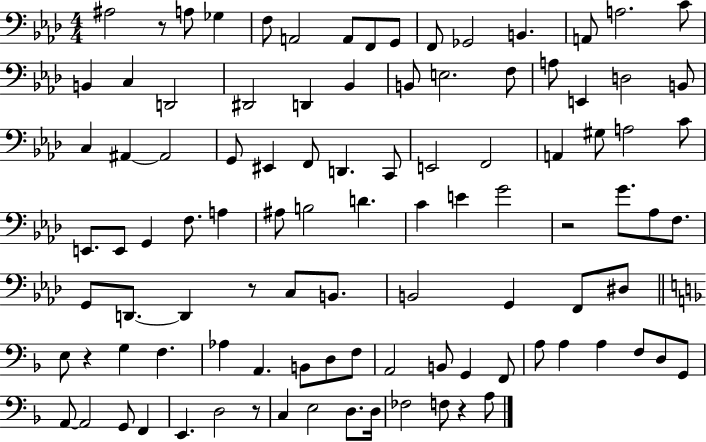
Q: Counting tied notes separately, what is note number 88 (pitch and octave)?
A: D3